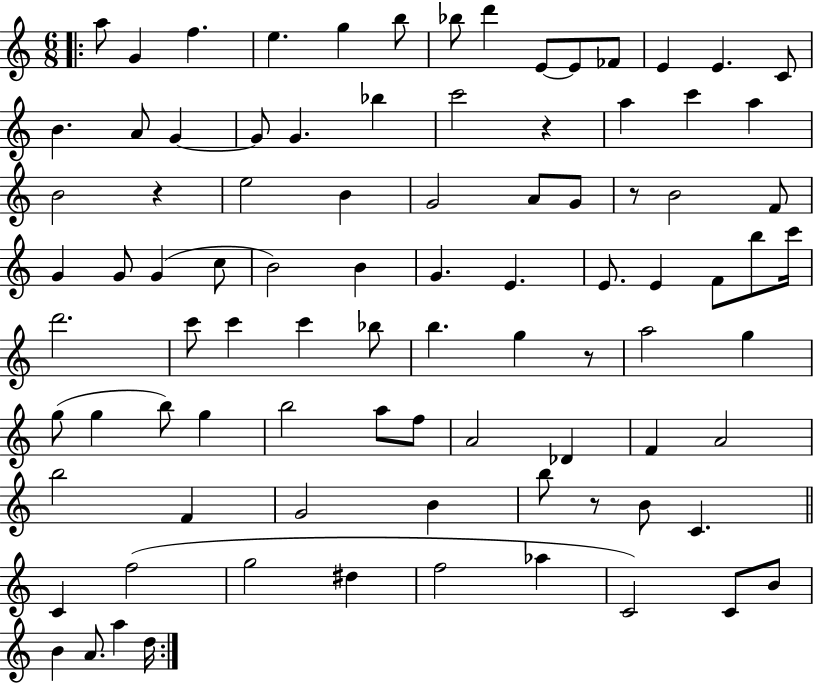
{
  \clef treble
  \numericTimeSignature
  \time 6/8
  \key c \major
  \repeat volta 2 { \bar ".|:" a''8 g'4 f''4. | e''4. g''4 b''8 | bes''8 d'''4 e'8~ e'8 fes'8 | e'4 e'4. c'8 | \break b'4. a'8 g'4~ | g'8 g'4. bes''4 | c'''2 r4 | a''4 c'''4 a''4 | \break b'2 r4 | e''2 b'4 | g'2 a'8 g'8 | r8 b'2 f'8 | \break g'4 g'8 g'4( c''8 | b'2) b'4 | g'4. e'4. | e'8. e'4 f'8 b''8 c'''16 | \break d'''2. | c'''8 c'''4 c'''4 bes''8 | b''4. g''4 r8 | a''2 g''4 | \break g''8( g''4 b''8) g''4 | b''2 a''8 f''8 | a'2 des'4 | f'4 a'2 | \break b''2 f'4 | g'2 b'4 | b''8 r8 b'8 c'4. | \bar "||" \break \key a \minor c'4 f''2( | g''2 dis''4 | f''2 aes''4 | c'2) c'8 b'8 | \break b'4 a'8. a''4 d''16 | }
}